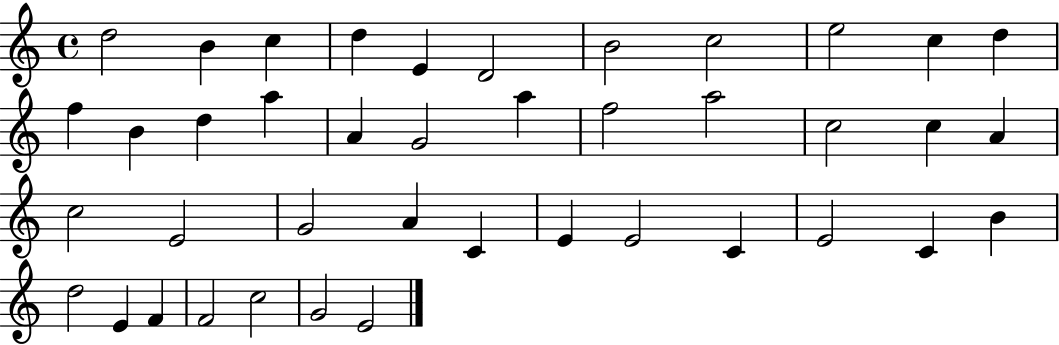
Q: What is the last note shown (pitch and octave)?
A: E4